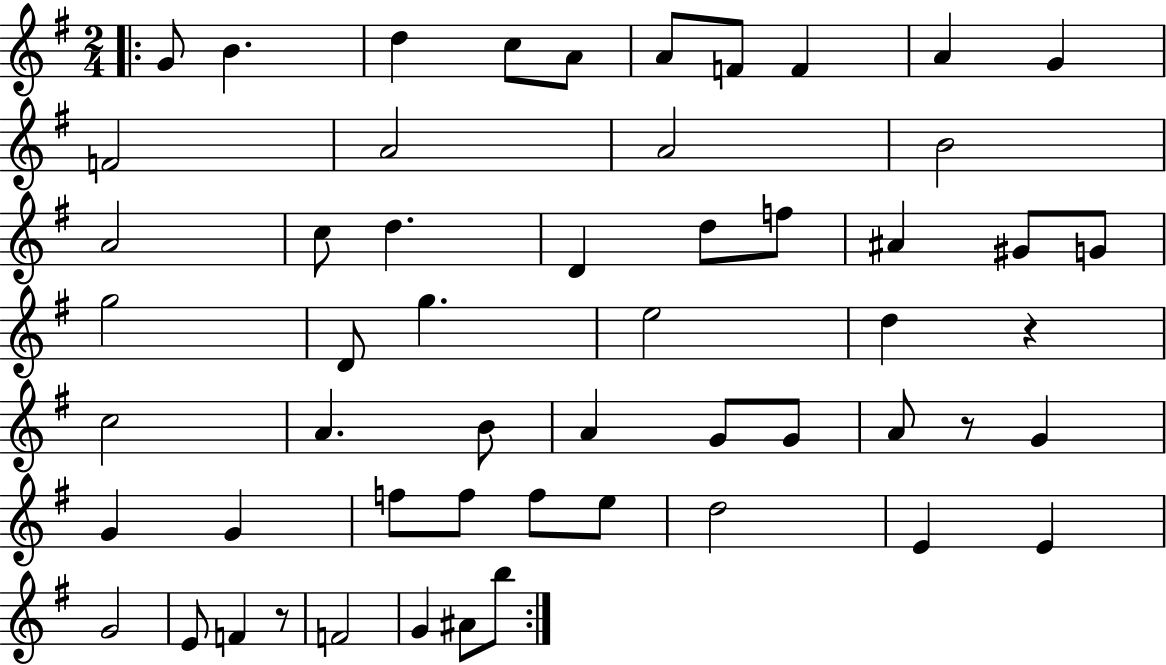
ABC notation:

X:1
T:
M:2/4
L:1/8
K:G
|: G B3 | d2 c A | A =F =F2 | A2 G2 |
=F4 | A4 | A4 | B4 |
A4 | c d3 | D2 d =f | ^A2 ^G =G |
g4 | D g3 | e4 | d2 z2 |
c4 | A3 B | A2 G G | A z G2 |
G2 G2 | =f =f =f e | d4 | E2 E2 |
G4 | E =F2 z | =F4 | G2 ^A b :|